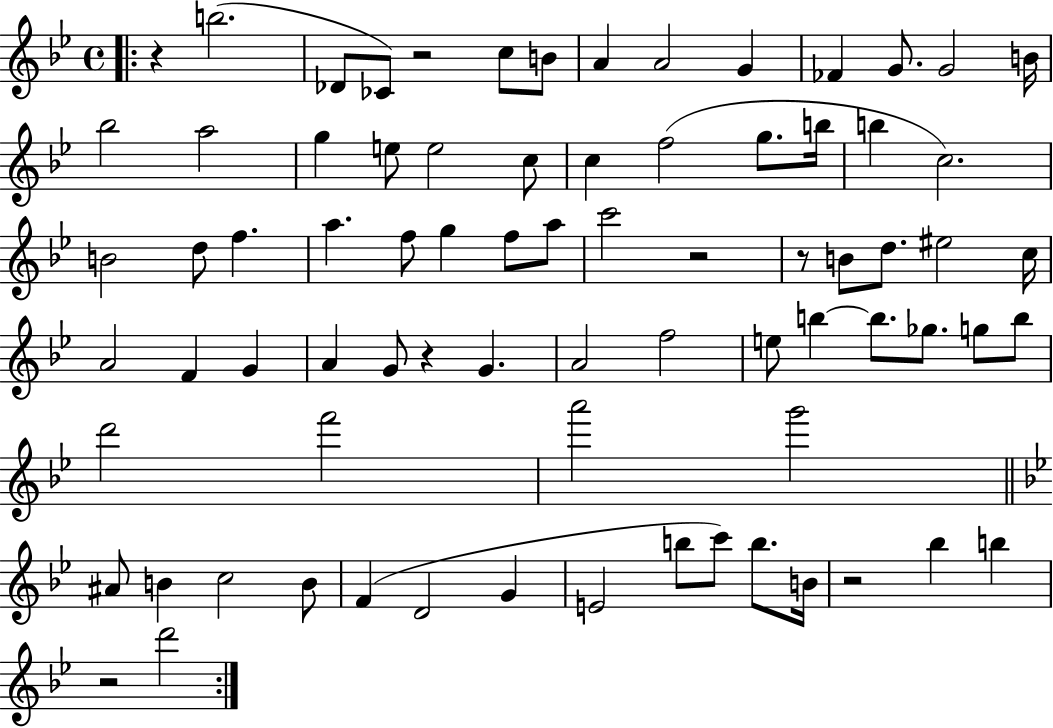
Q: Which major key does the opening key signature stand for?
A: Bb major